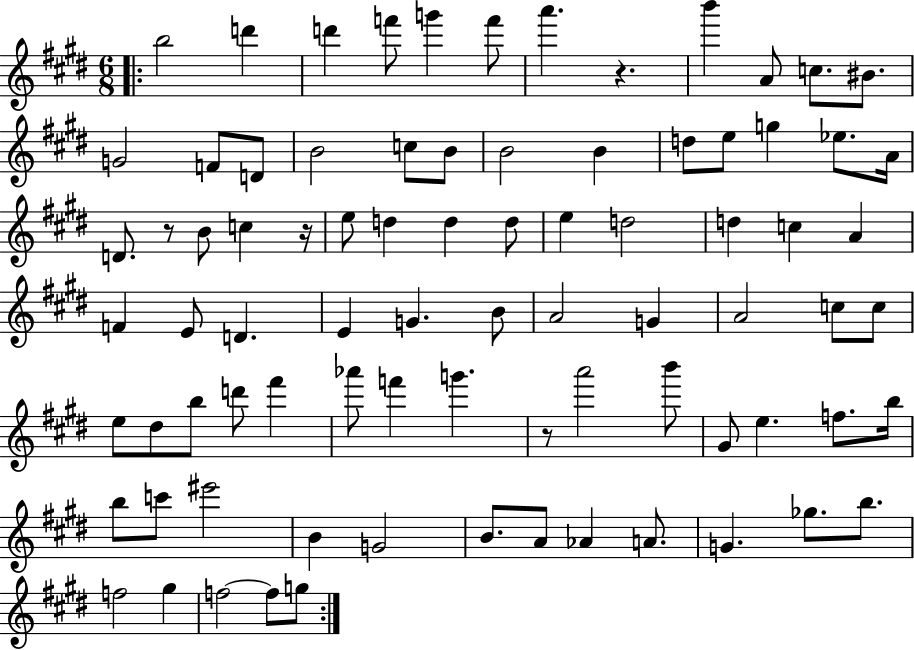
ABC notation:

X:1
T:
M:6/8
L:1/8
K:E
|: b4 =d'2 | =d'2 =f' =g'2 =f' | a'3 z3 | b'2 A =c3/2 ^B3/2 |
=G4 =F =D | B4 =c B | B4 B2 | =d e =g2 _e3/2 A/2 |
=D3/2 z B =c2 z/2 | e =d2 =d2 =d | e2 =d4 | =d2 =c2 A2 |
=F2 E =D3 | E2 =G3 B | A4 =G2 | A4 =c =c |
e d b =d' f'2 | _a' =f'2 =g'3 | z a'4 b' | G e3 =f3/2 b/2 |
b =c' ^e'4 | B2 =G4 | B3/2 A _A2 =A3/2 | =G3 _g3/2 b3/2 |
=f4 g2 | =f4- =f =g :|